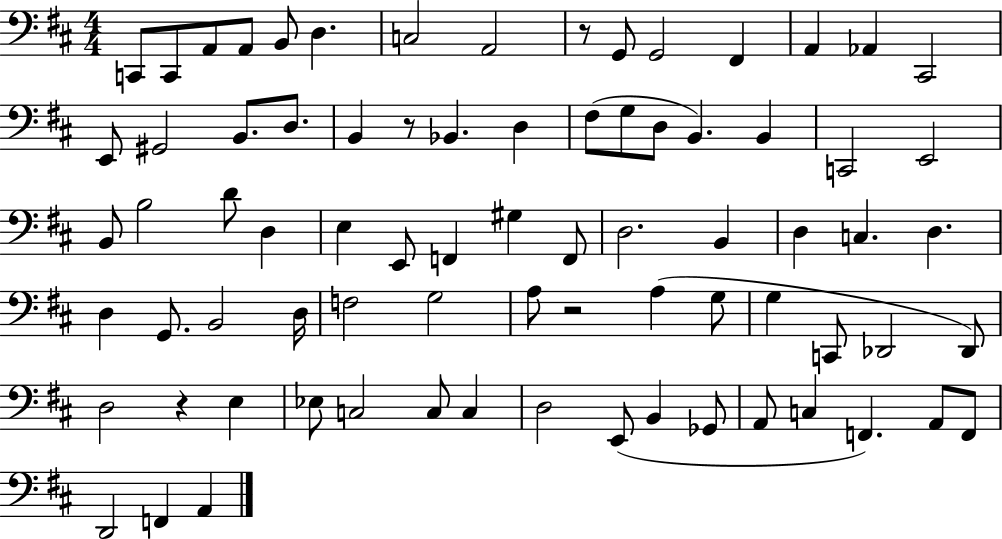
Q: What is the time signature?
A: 4/4